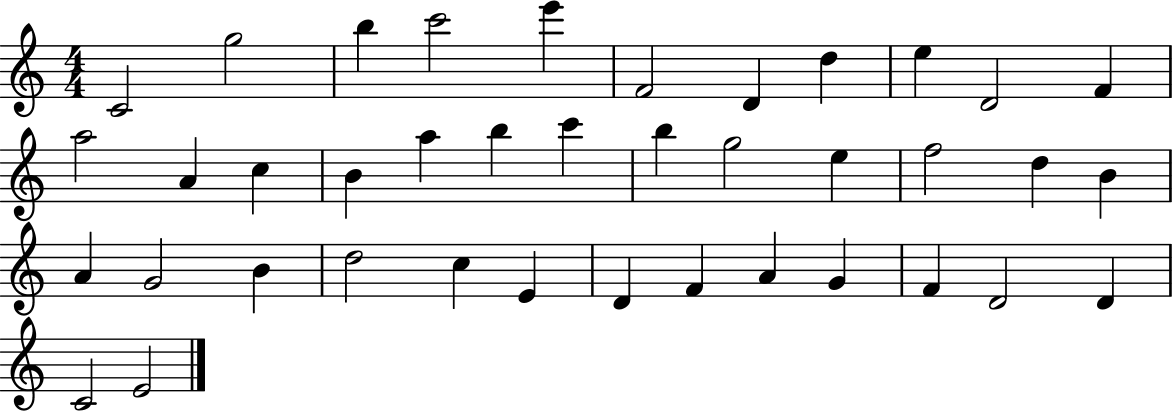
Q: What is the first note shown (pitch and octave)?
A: C4